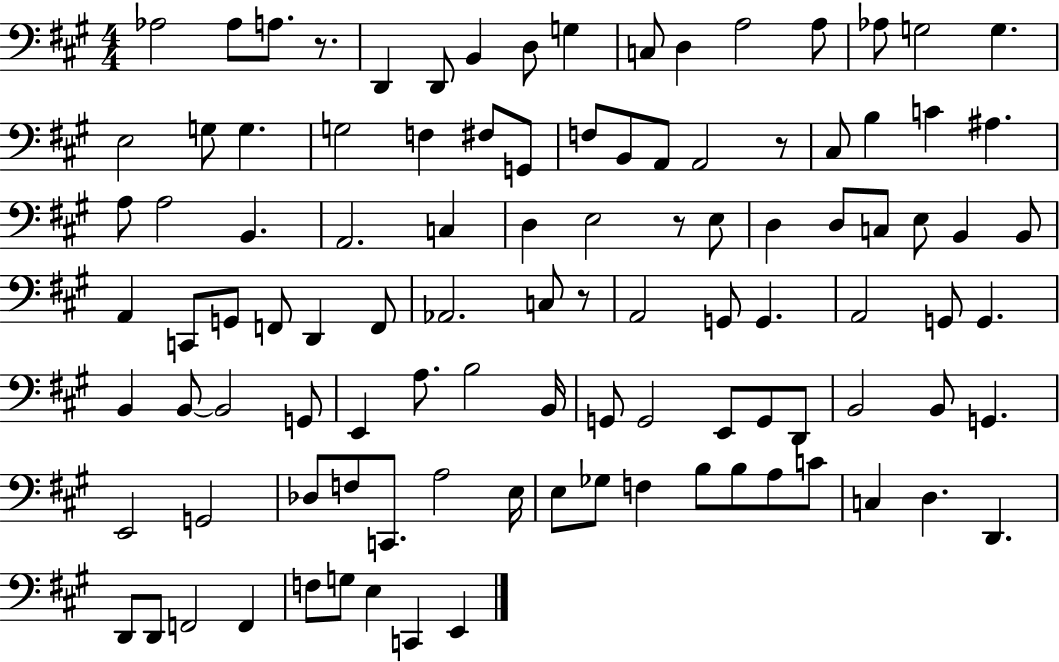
Ab3/h Ab3/e A3/e. R/e. D2/q D2/e B2/q D3/e G3/q C3/e D3/q A3/h A3/e Ab3/e G3/h G3/q. E3/h G3/e G3/q. G3/h F3/q F#3/e G2/e F3/e B2/e A2/e A2/h R/e C#3/e B3/q C4/q A#3/q. A3/e A3/h B2/q. A2/h. C3/q D3/q E3/h R/e E3/e D3/q D3/e C3/e E3/e B2/q B2/e A2/q C2/e G2/e F2/e D2/q F2/e Ab2/h. C3/e R/e A2/h G2/e G2/q. A2/h G2/e G2/q. B2/q B2/e B2/h G2/e E2/q A3/e. B3/h B2/s G2/e G2/h E2/e G2/e D2/e B2/h B2/e G2/q. E2/h G2/h Db3/e F3/e C2/e. A3/h E3/s E3/e Gb3/e F3/q B3/e B3/e A3/e C4/e C3/q D3/q. D2/q. D2/e D2/e F2/h F2/q F3/e G3/e E3/q C2/q E2/q